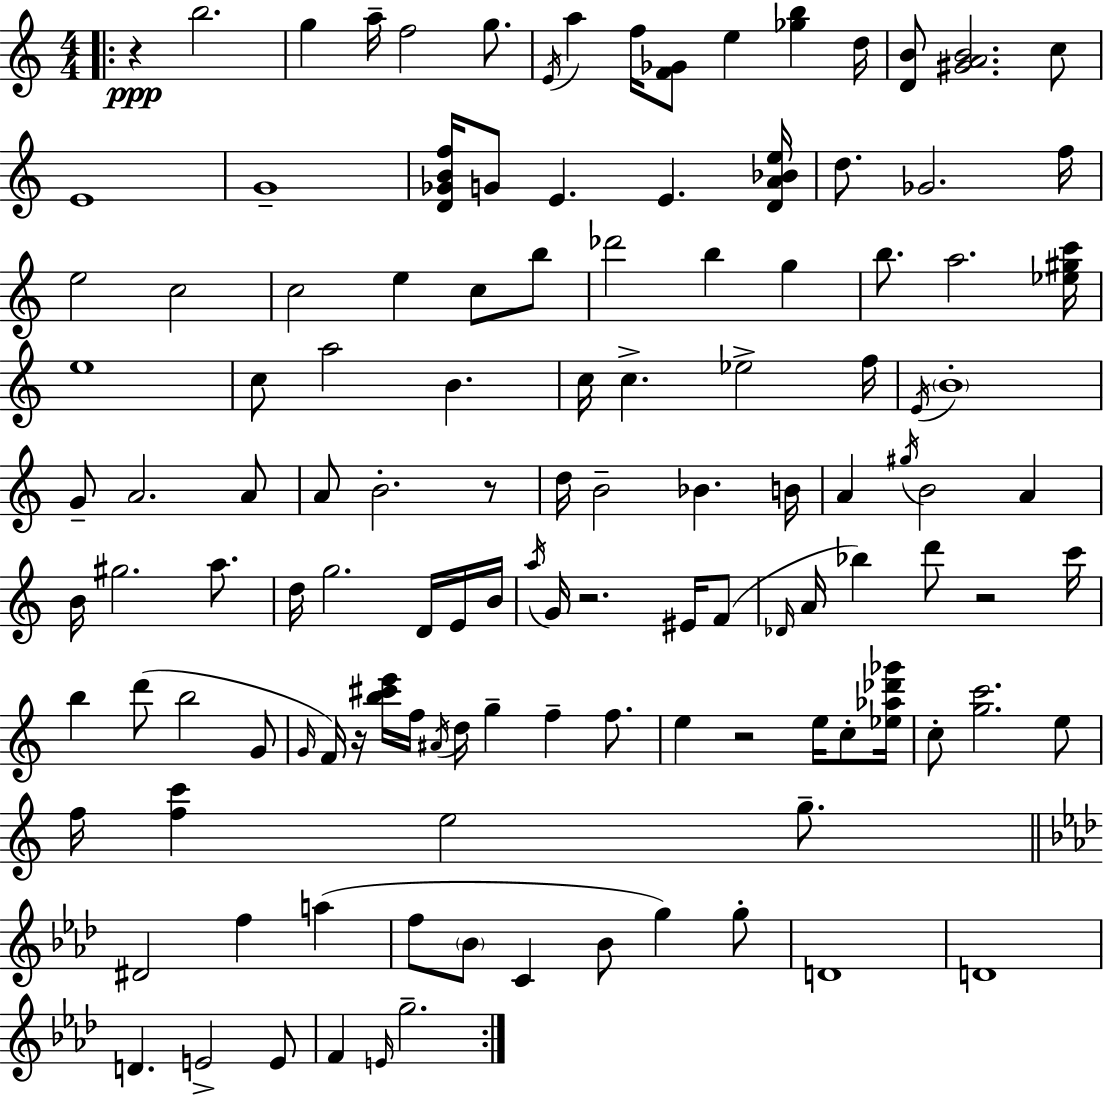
X:1
T:
M:4/4
L:1/8
K:Am
|: !ppp!z2 b6 | g2 !tenuto!a/2 f4 g3/2 | {/E/2} a2 f/2 [F_G] e2 [_gb]2 d/2 | [DB] [^GAB]6 c |
E8 | !tenuto!G8 | [D_GBf]/2 =G E3 E3 [DA_Be]/2 | d3/2 _G6 f/2 |
e4 c4 | c4 e2 c b | _d'4 b2 g2 | b3/2 a6 [_e^gc']/2 |
e8 | c a4 B3 | c/2 !accent!c3 !accent!_e4 f/2 | {/E/2} .B8 |
!tenuto!G A6 A | A .B6 z | d/2 !tenuto!B4 _B3 =B/2 | A2 {/^g/2} B4 A2 |
B/2 ^g6 a3/2 | d/2 g6 D/2 E/2 B/2 | {/a/2} G/2 z6 ^E/2 (F | {_D/2} A/2 _b2) =d' z4 c'/2 |
b2 (d' b4 G | {G/2} F/2) z/2 [b^c'e']/2 f/2 {/^A/2} d/2 !tenuto!g2 !tenuto!f2 f3/2 | e2 z4 e/2 .c [_e_a_d'_g']/2 | .c [gc']6 e |
f/2 [fc']2 e4 !tenuto!g3/2 ||
K:Ab
^D4 f2 (=a2 | f B C2 B g2) .g | =D8 | =D8 |
=D3 !accent!=E4 =E | F2 {=E/2} !tenuto!g6 :|